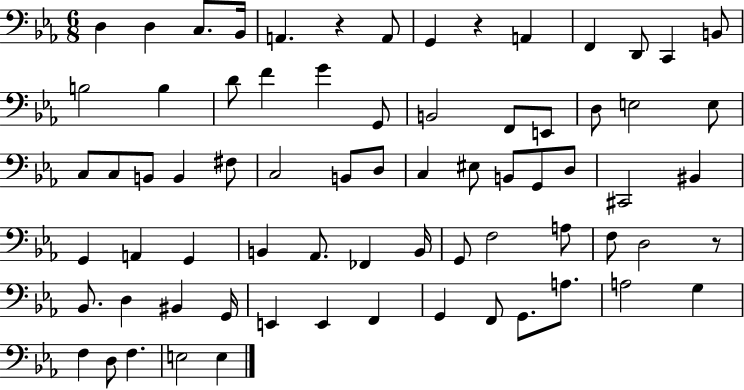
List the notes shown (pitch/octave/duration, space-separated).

D3/q D3/q C3/e. Bb2/s A2/q. R/q A2/e G2/q R/q A2/q F2/q D2/e C2/q B2/e B3/h B3/q D4/e F4/q G4/q G2/e B2/h F2/e E2/e D3/e E3/h E3/e C3/e C3/e B2/e B2/q F#3/e C3/h B2/e D3/e C3/q E#3/e B2/e G2/e D3/e C#2/h B#2/q G2/q A2/q G2/q B2/q Ab2/e. Fb2/q B2/s G2/e F3/h A3/e F3/e D3/h R/e Bb2/e. D3/q B#2/q G2/s E2/q E2/q F2/q G2/q F2/e G2/e. A3/e. A3/h G3/q F3/q D3/e F3/q. E3/h E3/q